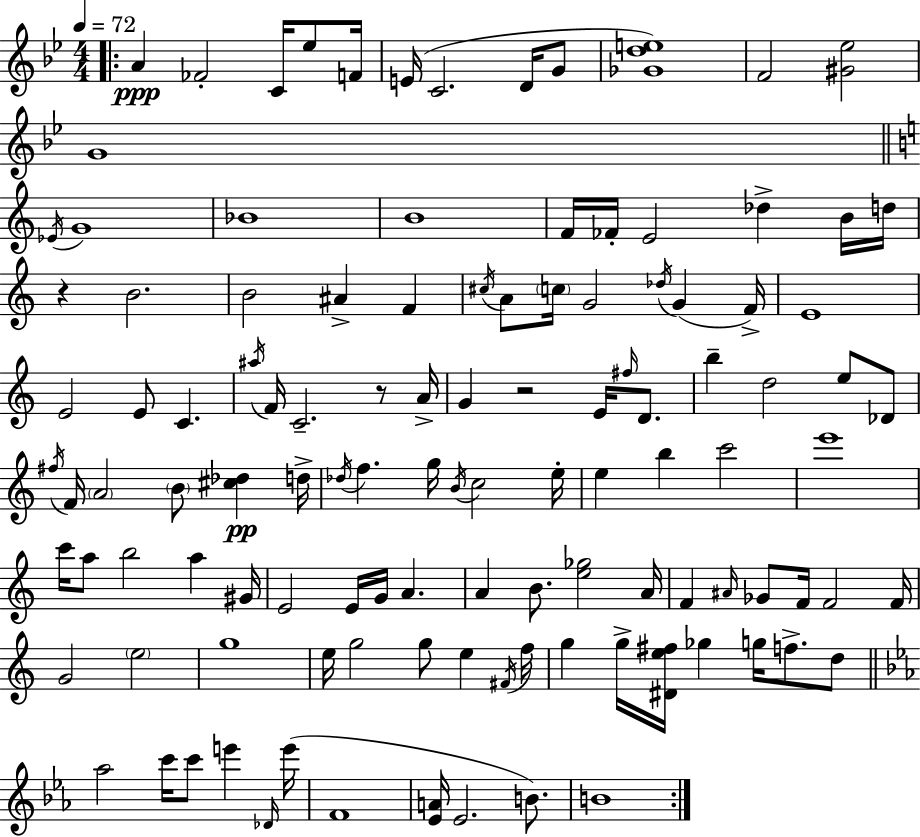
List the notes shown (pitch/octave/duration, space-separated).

A4/q Fb4/h C4/s Eb5/e F4/s E4/s C4/h. D4/s G4/e [Gb4,D5,E5]/w F4/h [G#4,Eb5]/h G4/w {Eb4/s} G4/w Bb4/w B4/w F4/s Fb4/s E4/h Db5/q B4/s D5/s R/q B4/h. B4/h A#4/q F4/q {C#5/s} A4/e C5/s G4/h {Db5/s} G4/q F4/s E4/w E4/h E4/e C4/q. {A#5/s} F4/s C4/h. R/e A4/s G4/q R/h E4/s {F#5/s} D4/e. B5/q D5/h E5/e Db4/e {F#5/s} F4/s A4/h B4/e [C#5,Db5]/q D5/s {Db5/s} F5/q. G5/s {B4/s} C5/h E5/s E5/q B5/q C6/h E6/w C6/s A5/e B5/h A5/q G#4/s E4/h E4/s G4/s A4/q. A4/q B4/e. [E5,Gb5]/h A4/s F4/q {A#4/s} Gb4/e F4/s F4/h F4/s G4/h E5/h G5/w E5/s G5/h G5/e E5/q {F#4/s} F5/s G5/q G5/s [D#4,E5,F#5]/s Gb5/q G5/s F5/e. D5/e Ab5/h C6/s C6/e E6/q {Db4/s} E6/s F4/w [Eb4,A4]/s Eb4/h. B4/e. B4/w